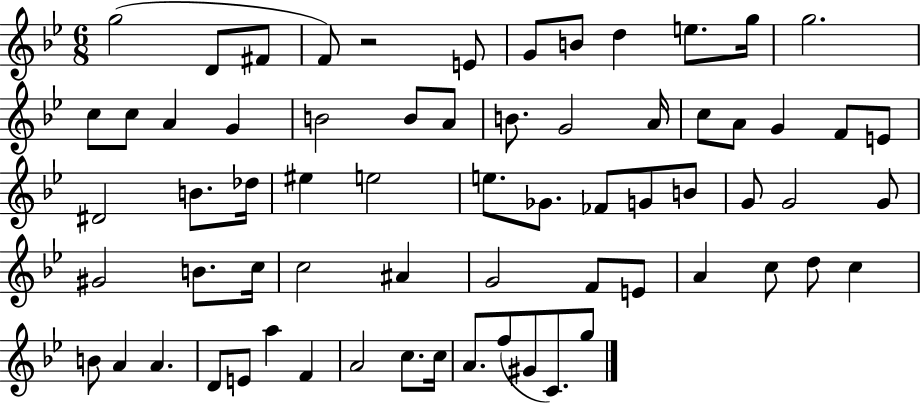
{
  \clef treble
  \numericTimeSignature
  \time 6/8
  \key bes \major
  g''2( d'8 fis'8 | f'8) r2 e'8 | g'8 b'8 d''4 e''8. g''16 | g''2. | \break c''8 c''8 a'4 g'4 | b'2 b'8 a'8 | b'8. g'2 a'16 | c''8 a'8 g'4 f'8 e'8 | \break dis'2 b'8. des''16 | eis''4 e''2 | e''8. ges'8. fes'8 g'8 b'8 | g'8 g'2 g'8 | \break gis'2 b'8. c''16 | c''2 ais'4 | g'2 f'8 e'8 | a'4 c''8 d''8 c''4 | \break b'8 a'4 a'4. | d'8 e'8 a''4 f'4 | a'2 c''8. c''16 | a'8. f''8( gis'8 c'8.) g''8 | \break \bar "|."
}